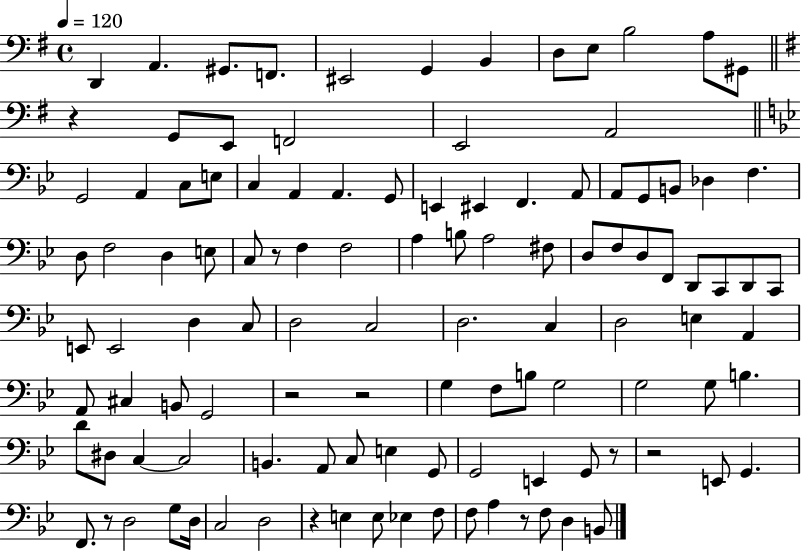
{
  \clef bass
  \time 4/4
  \defaultTimeSignature
  \key g \major
  \tempo 4 = 120
  d,4 a,4. gis,8. f,8. | eis,2 g,4 b,4 | d8 e8 b2 a8 gis,8 | \bar "||" \break \key g \major r4 g,8 e,8 f,2 | e,2 a,2 | \bar "||" \break \key bes \major g,2 a,4 c8 e8 | c4 a,4 a,4. g,8 | e,4 eis,4 f,4. a,8 | a,8 g,8 b,8 des4 f4. | \break d8 f2 d4 e8 | c8 r8 f4 f2 | a4 b8 a2 fis8 | d8 f8 d8 f,8 d,8 c,8 d,8 c,8 | \break e,8 e,2 d4 c8 | d2 c2 | d2. c4 | d2 e4 a,4 | \break a,8 cis4 b,8 g,2 | r2 r2 | g4 f8 b8 g2 | g2 g8 b4. | \break d'8 dis8 c4~ c2 | b,4. a,8 c8 e4 g,8 | g,2 e,4 g,8 r8 | r2 e,8 g,4. | \break f,8. r8 d2 g8 d16 | c2 d2 | r4 e4 e8 ees4 f8 | f8 a4 r8 f8 d4 b,8 | \break \bar "|."
}